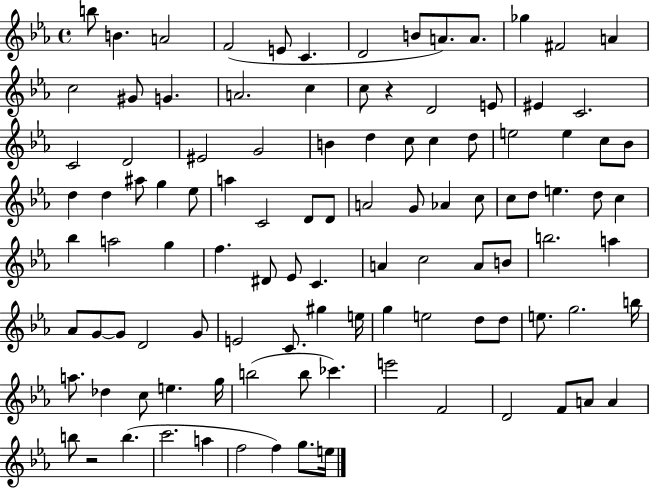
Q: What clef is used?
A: treble